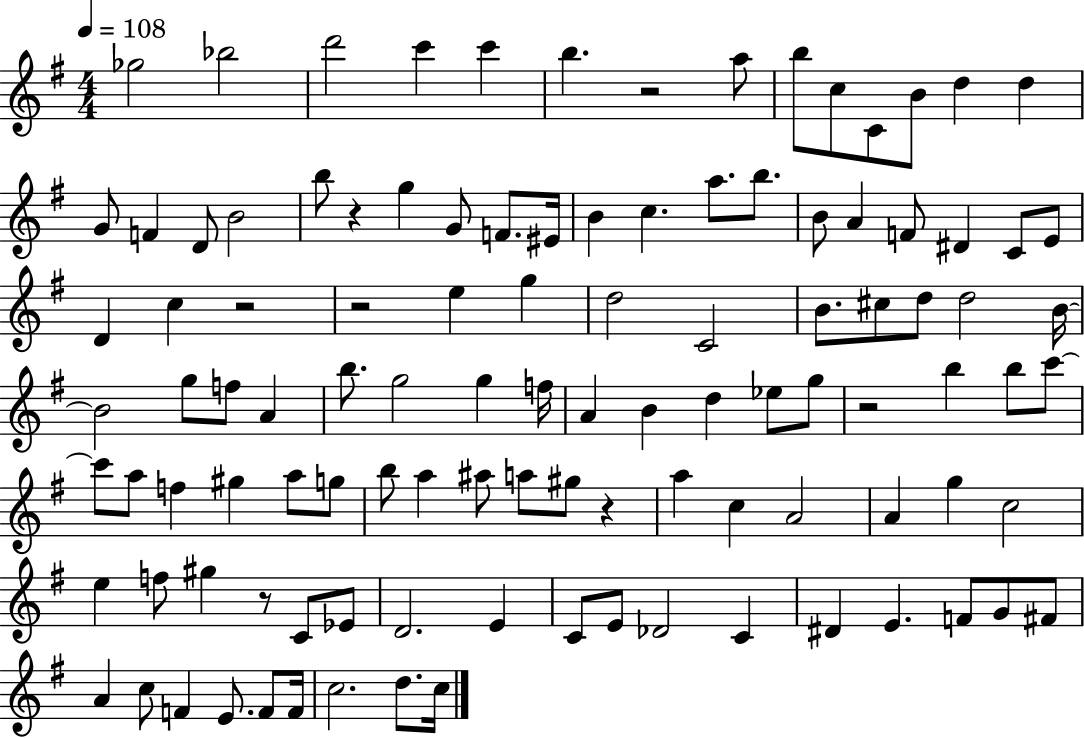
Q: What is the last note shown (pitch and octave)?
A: C5